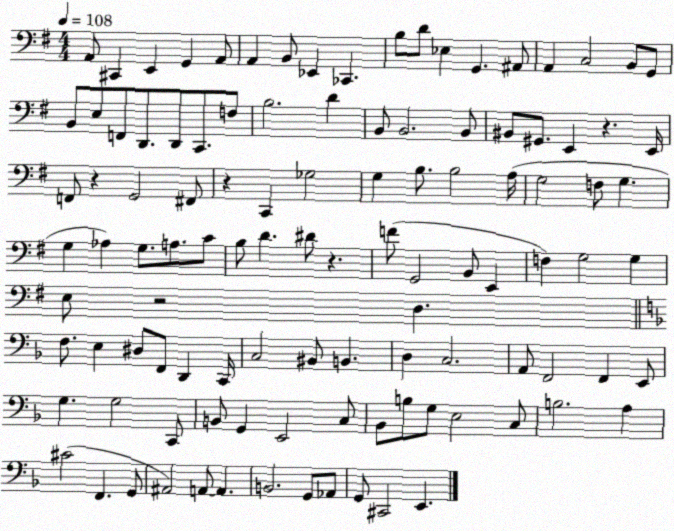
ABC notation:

X:1
T:
M:4/4
L:1/8
Q:1/4=108
K:G clef=bass
A,, ^C,,2 E,,2 G,,2 A,, | A,,2 B,, _E,,2 _C,,3 | B, D _E,2 G,,3 ^A,, | A,,2 C,4 B,, G,, |
B,, E, =F,, D,,3/2 D,, C,,3/2 =F, | B,6 D2 | B,, B,,6 B,, | ^B,, ^G,,3/2 E,,2 z3 E,,/2 |
=F,, z2 G,,4 ^F,, | z2 C,,2 _G,4 | G,2 B,3/2 B,4 (A,/2 | G,4 =F, G,3 |
G,2 _A,2) G,3/2 =A,3/2 C | B, D3 ^D z3 | (=F G,,4 B,, E,,2 | =F,2) G,4 G,2 |
E, z4 D,3 ||
K:F clef=bass
F,3/2 E,2 ^D, F,, =D,,2 C,,/2 | C,4 ^B,, =B,,3 | D,2 C,6 | A,, F,,4 F,,2 E,, |
G,3 G,4 C,, | =B,, G,,2 E,,4 C, | B,, =B, G, E,4 C, | =B,6 A,2 |
(^C4 F,,3 G,, | ^A,,4) =A,,- =A,,3 | =B,,6 G,, _A,, | G,, ^C,,4 E,,3 |]